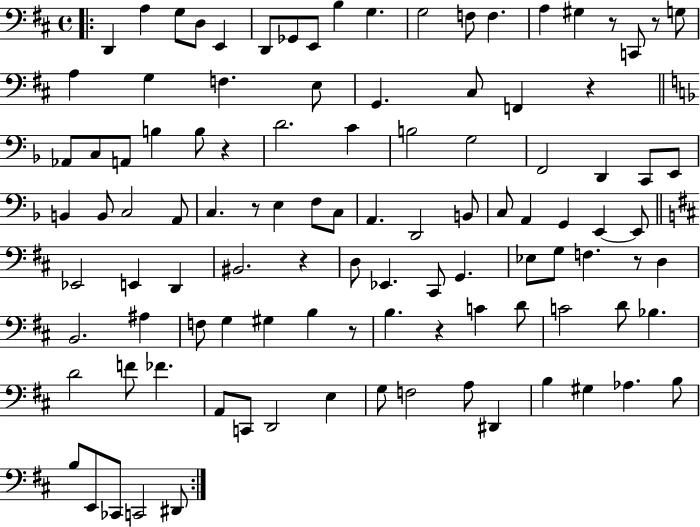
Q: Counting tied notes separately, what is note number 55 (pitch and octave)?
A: E2